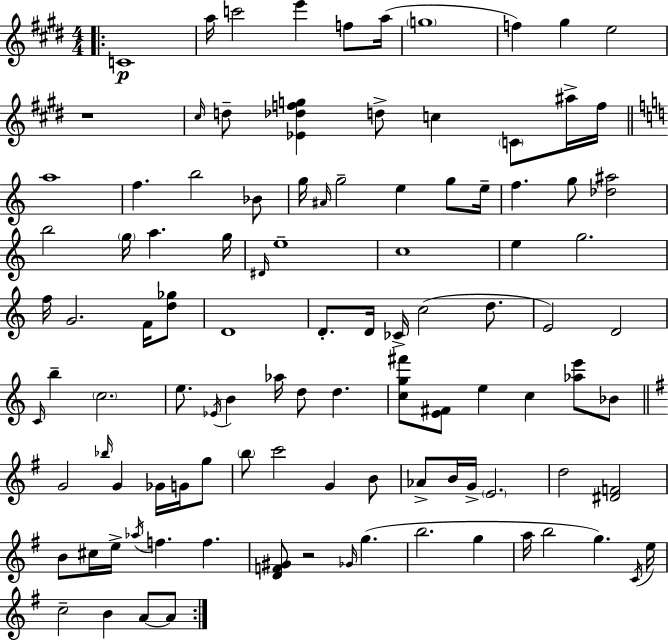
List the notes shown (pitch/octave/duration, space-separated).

C4/w A5/s C6/h E6/q F5/e A5/s G5/w F5/q G#5/q E5/h R/w {C#5/s} D5/e [Eb4,Db5,F5,G5]/q D5/e C5/q C4/e A#5/s F5/s A5/w F5/q. B5/h Bb4/e G5/s {A#4/s} G5/h E5/q G5/e E5/s F5/q. G5/e [Db5,A#5]/h B5/h G5/s A5/q. G5/s {D#4/s} E5/w C5/w E5/q G5/h. F5/s G4/h. F4/s [D5,Gb5]/e D4/w D4/e. D4/s Cb4/s C5/h D5/e. E4/h D4/h {C4/s} B5/q C5/h. E5/e. {Eb4/s} B4/q Ab5/s D5/e D5/q. [C5,G5,F#6]/e [E4,F#4]/e E5/q C5/q [Ab5,E6]/e Bb4/e G4/h {Bb5/s} G4/q Gb4/s G4/s G5/e B5/e C6/h G4/q B4/e Ab4/e B4/s G4/s E4/h. D5/h [D#4,F4]/h B4/e C#5/s E5/s {Ab5/s} F5/q. F5/q. [D4,F4,G#4]/e R/h {Gb4/s} G5/q. B5/h. G5/q A5/s B5/h G5/q. {C4/s} E5/s C5/h B4/q A4/e A4/e